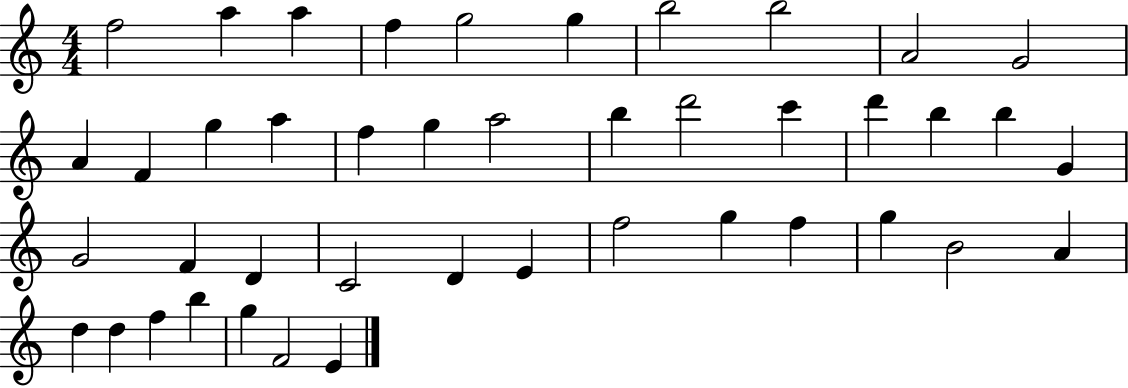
F5/h A5/q A5/q F5/q G5/h G5/q B5/h B5/h A4/h G4/h A4/q F4/q G5/q A5/q F5/q G5/q A5/h B5/q D6/h C6/q D6/q B5/q B5/q G4/q G4/h F4/q D4/q C4/h D4/q E4/q F5/h G5/q F5/q G5/q B4/h A4/q D5/q D5/q F5/q B5/q G5/q F4/h E4/q